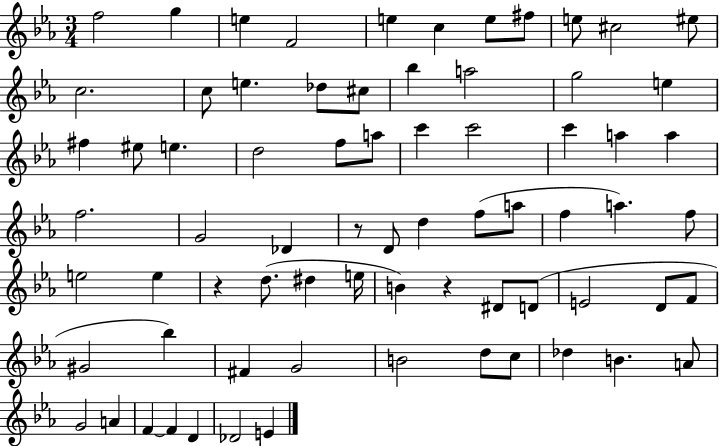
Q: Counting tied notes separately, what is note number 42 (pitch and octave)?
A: E5